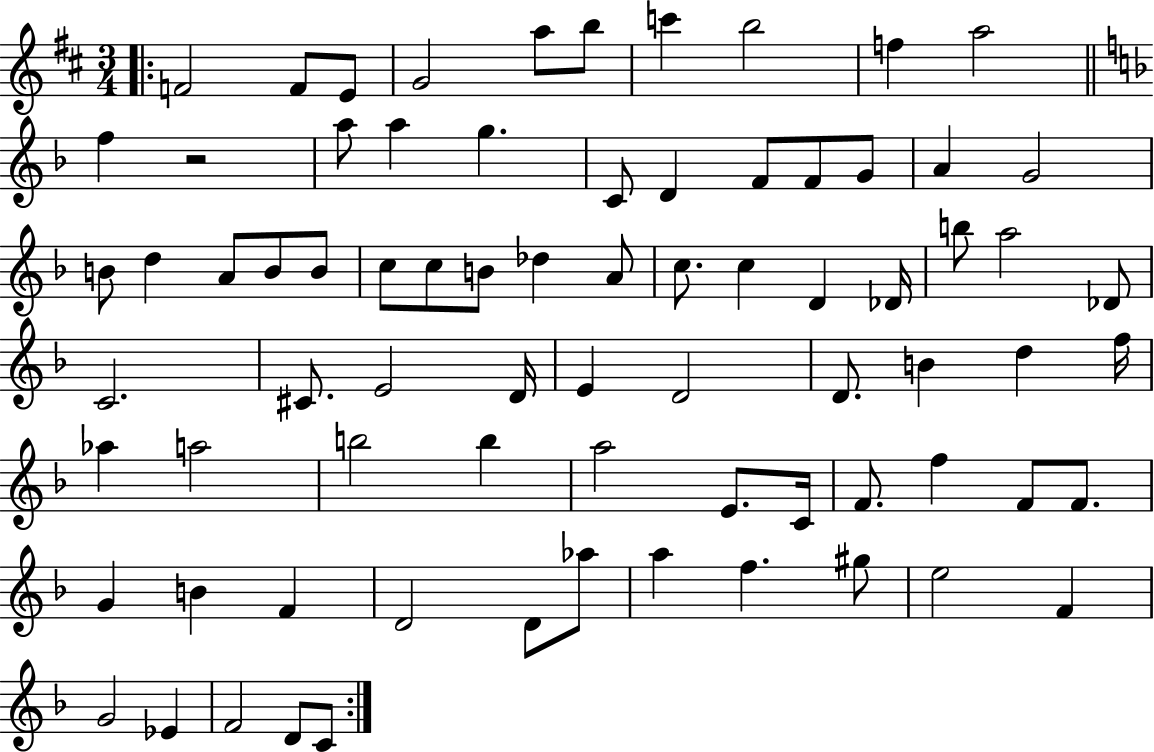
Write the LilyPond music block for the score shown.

{
  \clef treble
  \numericTimeSignature
  \time 3/4
  \key d \major
  \repeat volta 2 { \bar ".|:" f'2 f'8 e'8 | g'2 a''8 b''8 | c'''4 b''2 | f''4 a''2 | \break \bar "||" \break \key f \major f''4 r2 | a''8 a''4 g''4. | c'8 d'4 f'8 f'8 g'8 | a'4 g'2 | \break b'8 d''4 a'8 b'8 b'8 | c''8 c''8 b'8 des''4 a'8 | c''8. c''4 d'4 des'16 | b''8 a''2 des'8 | \break c'2. | cis'8. e'2 d'16 | e'4 d'2 | d'8. b'4 d''4 f''16 | \break aes''4 a''2 | b''2 b''4 | a''2 e'8. c'16 | f'8. f''4 f'8 f'8. | \break g'4 b'4 f'4 | d'2 d'8 aes''8 | a''4 f''4. gis''8 | e''2 f'4 | \break g'2 ees'4 | f'2 d'8 c'8 | }
}